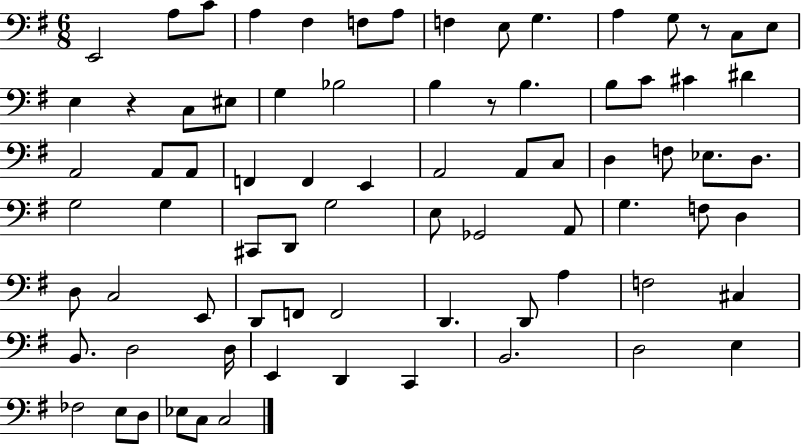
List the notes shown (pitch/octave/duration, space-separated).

E2/h A3/e C4/e A3/q F#3/q F3/e A3/e F3/q E3/e G3/q. A3/q G3/e R/e C3/e E3/e E3/q R/q C3/e E#3/e G3/q Bb3/h B3/q R/e B3/q. B3/e C4/e C#4/q D#4/q A2/h A2/e A2/e F2/q F2/q E2/q A2/h A2/e C3/e D3/q F3/e Eb3/e. D3/e. G3/h G3/q C#2/e D2/e G3/h E3/e Gb2/h A2/e G3/q. F3/e D3/q D3/e C3/h E2/e D2/e F2/e F2/h D2/q. D2/e A3/q F3/h C#3/q B2/e. D3/h D3/s E2/q D2/q C2/q B2/h. D3/h E3/q Fb3/h E3/e D3/e Eb3/e C3/e C3/h